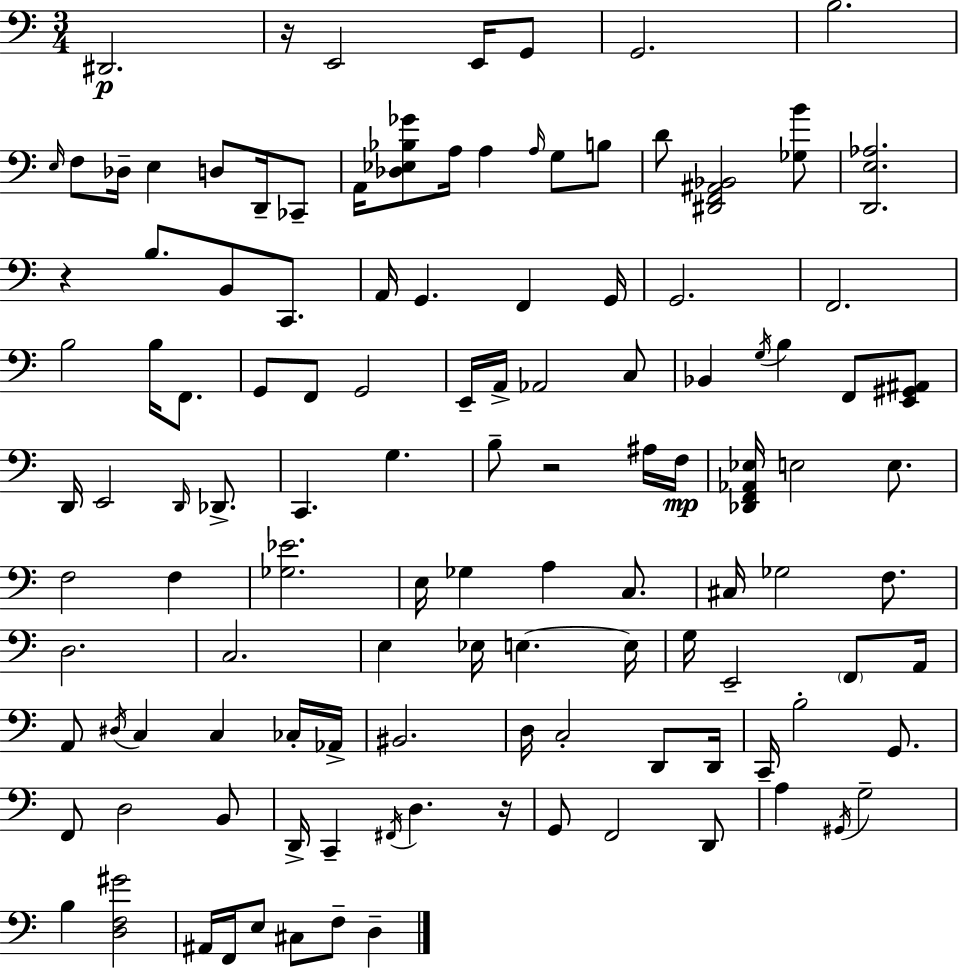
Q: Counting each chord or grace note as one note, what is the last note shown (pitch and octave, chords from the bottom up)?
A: D3